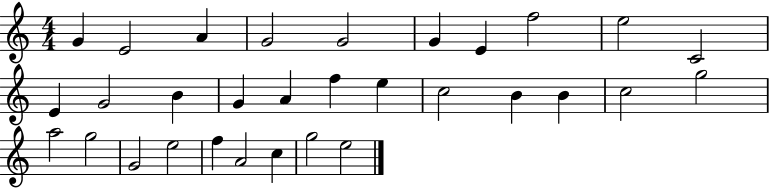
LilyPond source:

{
  \clef treble
  \numericTimeSignature
  \time 4/4
  \key c \major
  g'4 e'2 a'4 | g'2 g'2 | g'4 e'4 f''2 | e''2 c'2 | \break e'4 g'2 b'4 | g'4 a'4 f''4 e''4 | c''2 b'4 b'4 | c''2 g''2 | \break a''2 g''2 | g'2 e''2 | f''4 a'2 c''4 | g''2 e''2 | \break \bar "|."
}